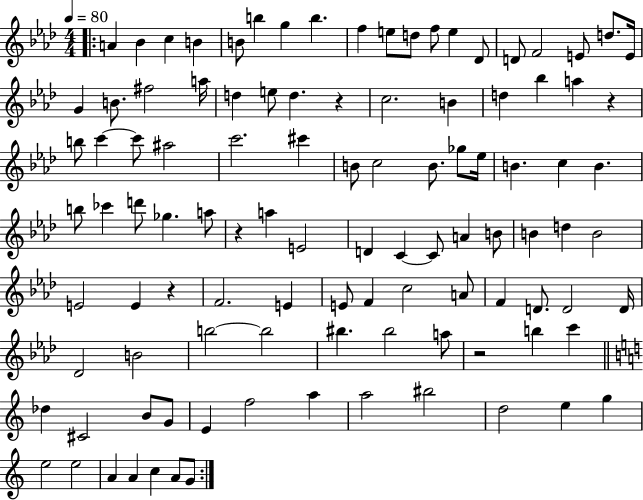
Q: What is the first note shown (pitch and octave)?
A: A4